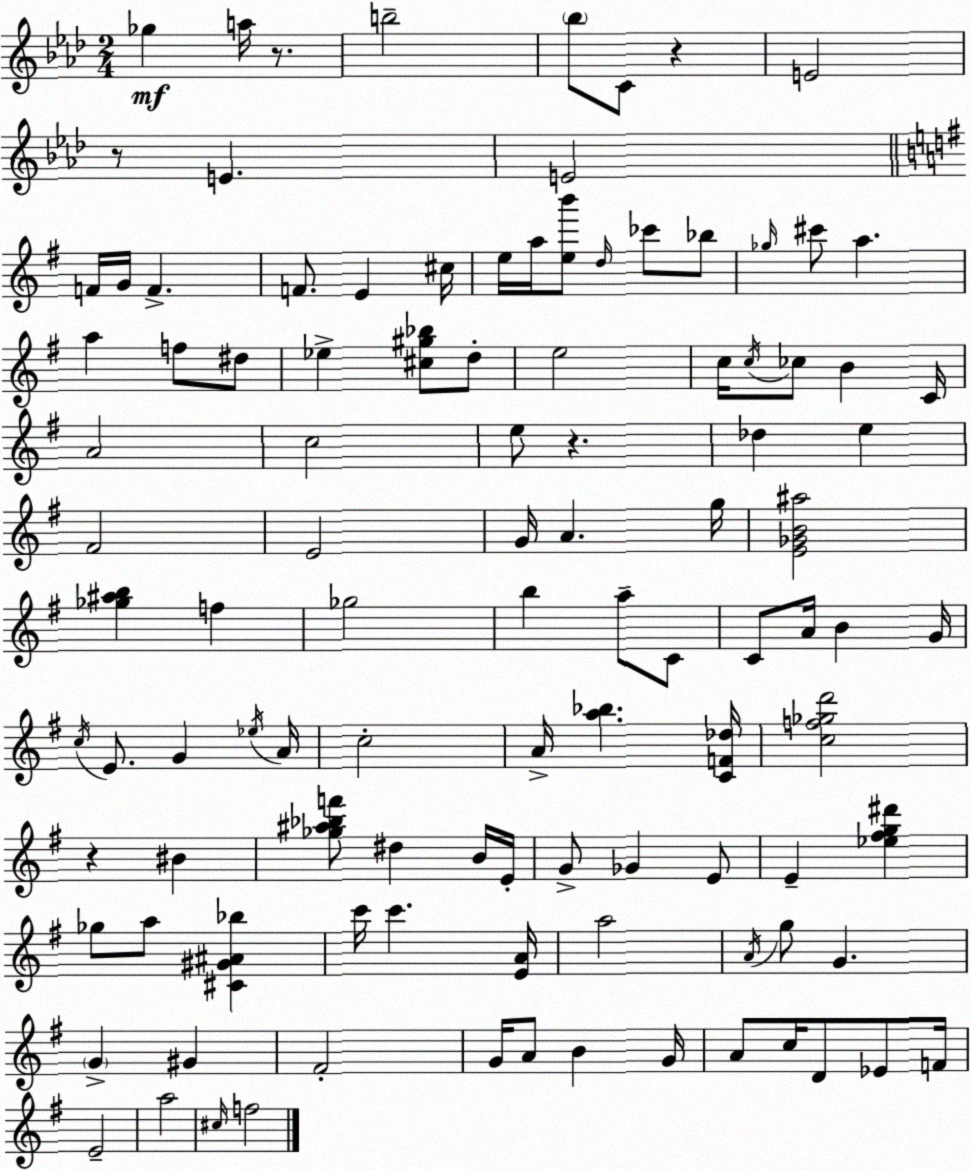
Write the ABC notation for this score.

X:1
T:
M:2/4
L:1/8
K:Fm
!mf!_g2 =a/2 z3/2 | !tenuto!=b4 | b C z2 | =E4 |
z =E3 | =E4 ||
K:G
=F/2 G/2 !accent!=F3 | =F3/2 E2 ^c/2 | e/2 a/2 [eb'] {d/2} _c' _b | {_g/2} ^c' a3 |
a2 =f ^d | !accent!_e2 [^c^g_b] .d | e4 | c/2 {/c/2} _c B2 =C/2 |
A4 | c4 | e z3 | _d2 e2 |
F4 | E4 | G/2 A3 g/2 | [E_GB^a]4 |
[_g^ab]2 =f2 | _g4 | b2 !tenuto!a C | C A/2 B2 G/2 |
{/c/2} E3/2 G2 {/_e/2} A/2 | .c4 | !accent!A/2 [a_b]3 [C=F_d]/2 | [c=f_gd']4 |
z2 ^B2 | [_g^a_b=f'] ^d2 =B/2 .E/2 | !accent!G _G2 E | !tenuto!E2 [_efg^d']2 |
_g a [^C^G^A_b]2 | c'/2 c'3 [EA]/2 | a4 | {/A/2} g G3 |
!accent!G2 ^G2 | .F4 | G/2 A B2 G/2 | A c/2 D _E =F/2 |
!tenuto!E4 | a4 | {^c/2} =f4 |]